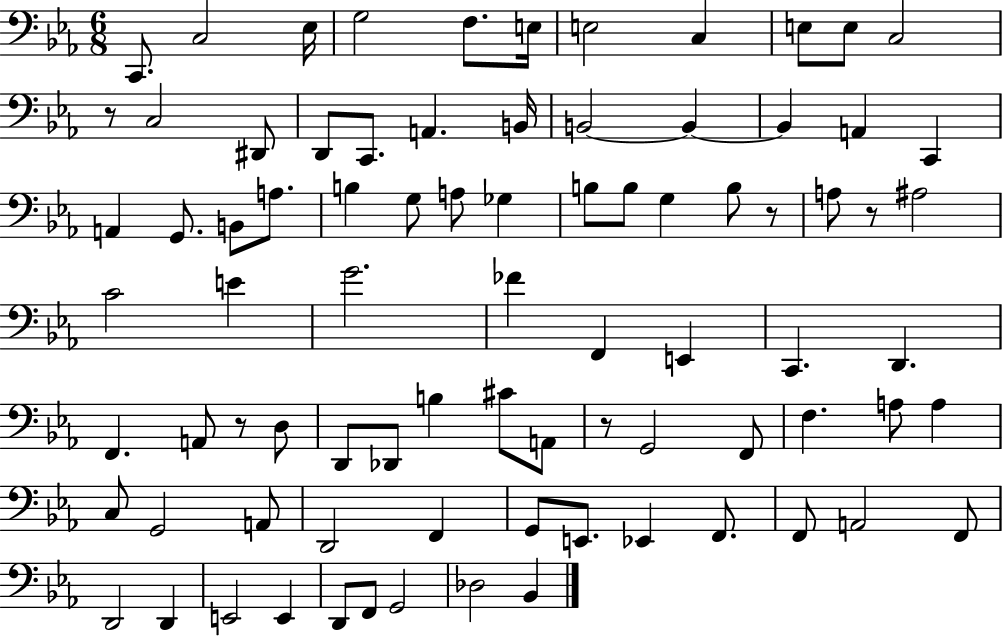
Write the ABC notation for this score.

X:1
T:
M:6/8
L:1/8
K:Eb clef=bass
C,,3/2 C,4 E,/2 | G,4 F,3/2 =E,/2 | =E,4 C,2 | =E, =E, C,4 |
z C,4 ^D,, | D,, C,,3/2 =A,,3 =B,,/2 | =B,,4- =B,,2- | =B,,2 =A,,2 C,,2 |
=A,,2 G,,3/2 =B,, =A,3/2 | =B,2 G, =A, _G,2 | =B, =B, G,2 =B, z | =A, z ^A,4 |
C4 =E2 | G6 | _F2 =F,,2 =E,,2 | C,,3 D,,3 |
F,,3 =A,, z D, | D,, _D,, =B,2 ^C =A,, | z G,,4 F,, | F,3 =A, =A,2 |
C, G,,4 =A,, | D,,4 F,,2 | G,, =E,,3/2 _E,,2 F,,3/2 | F,, =A,,4 F,, |
D,,4 D,,2 | =E,,4 =E,,2 | D,, F,, G,,4 | _D,4 B,,2 |]